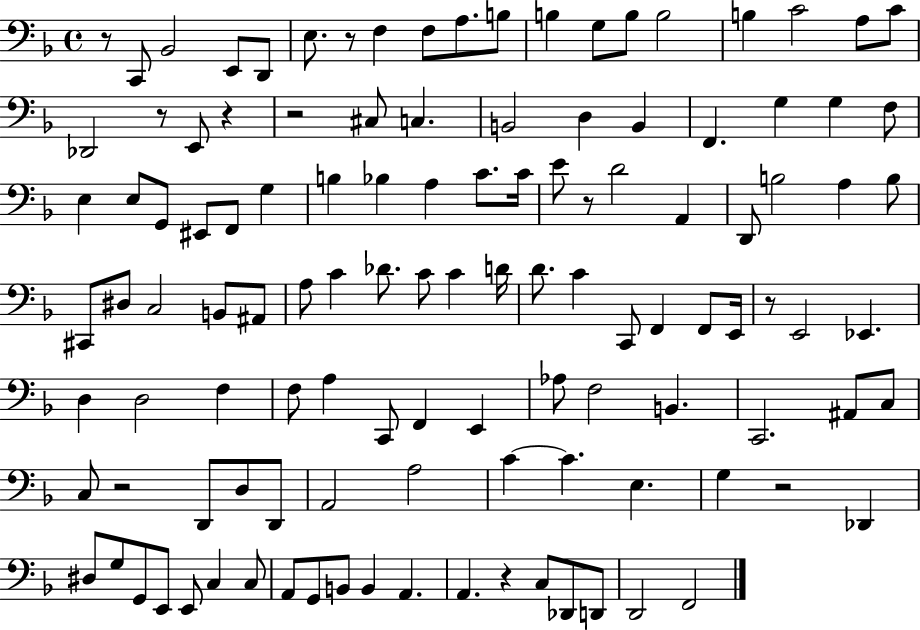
X:1
T:
M:C
L:1/8
K:F clef=bass
z C,, B,,4 E,, D,, | E,3/2 z F,2 F, A,3/2 =B, | =B,2 G, =B, =B,4 | =B,2 C4 A, C |
_D,,4 z E,, z2 | z4 ^C, =C,3 | =B,,4 D,2 =B,,2 | F,,3 G,2 G,2 F, |
E,2 E, G,, ^E,, F,, G,2 | =B,2 _B,2 A,2 C3/2 C/2 | E z D4 A,,2 | D,, =B,4 A,2 =B, |
^C,, ^D, =C,4 =B,, ^A,, | A, C2 _D3/2 C C2 =D/2 | D3/2 C2 C,, F,,2 F,, E,,/2 | z E,,4 _E,,3 |
D,2 D,4 F,2 | F, A,2 C,, F,,2 E,,2 | _A, F,4 =B,,3 | C,,6 ^A,, C, |
C, z4 D,, D, D,, | A,,4 A,4 | C2- C3 E,3 | G,2 z4 _D,,2 |
^D, G, G,, E,, E,, C,2 C, | A,, G,, =B,, =B,,2 A,,3 | A,,3 z2 C, _D,, =D,, | D,,4 F,,4 |]